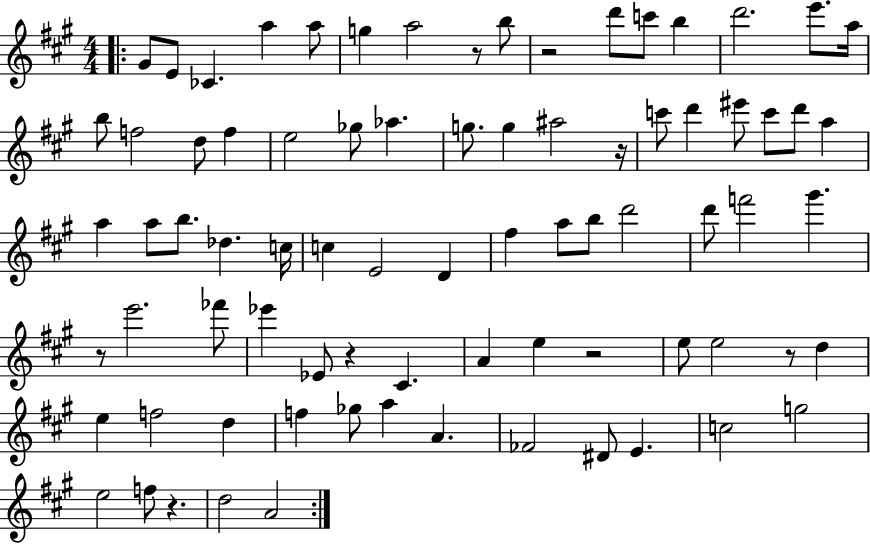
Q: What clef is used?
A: treble